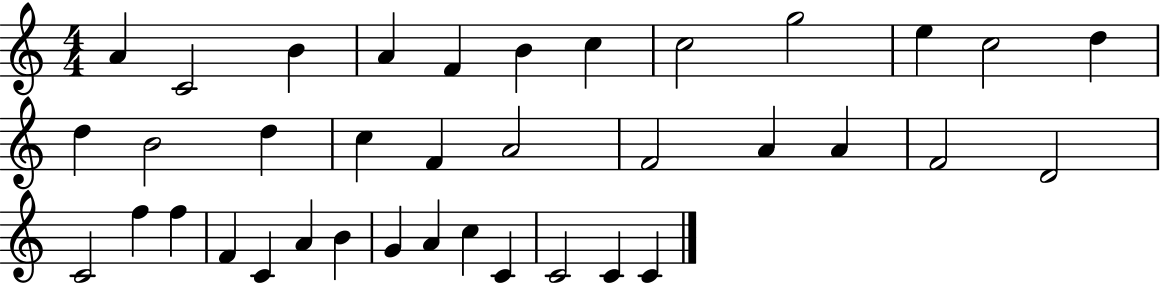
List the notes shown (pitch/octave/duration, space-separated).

A4/q C4/h B4/q A4/q F4/q B4/q C5/q C5/h G5/h E5/q C5/h D5/q D5/q B4/h D5/q C5/q F4/q A4/h F4/h A4/q A4/q F4/h D4/h C4/h F5/q F5/q F4/q C4/q A4/q B4/q G4/q A4/q C5/q C4/q C4/h C4/q C4/q